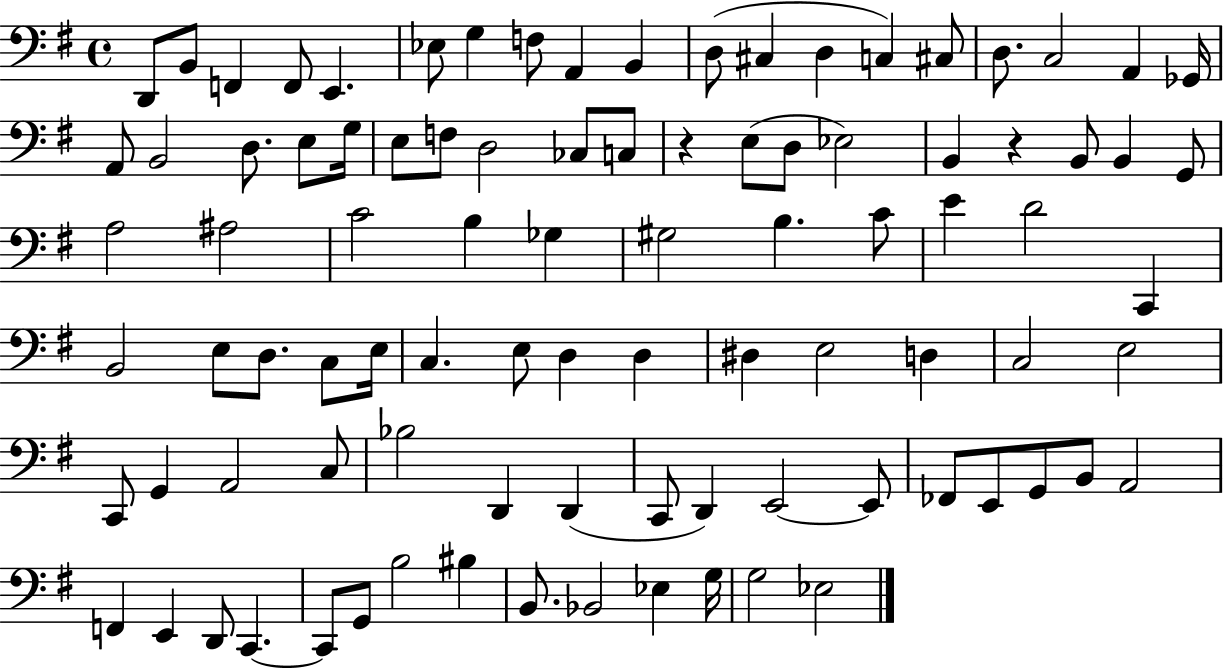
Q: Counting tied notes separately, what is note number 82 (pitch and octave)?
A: C2